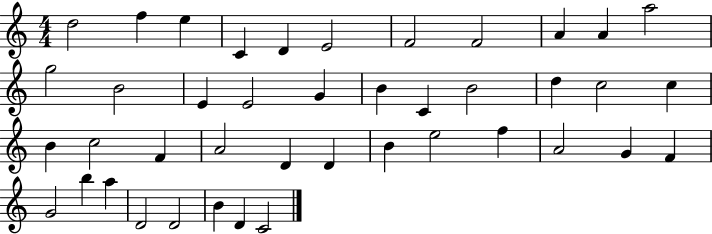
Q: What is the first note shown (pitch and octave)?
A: D5